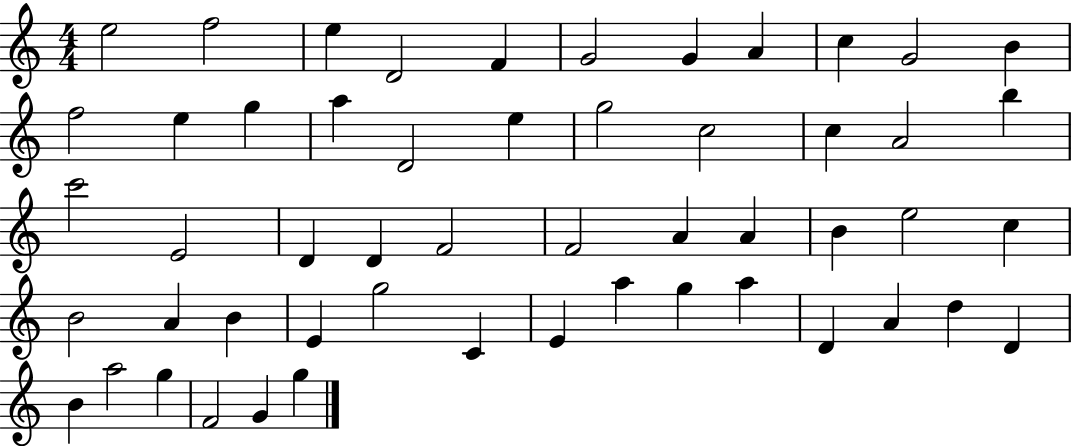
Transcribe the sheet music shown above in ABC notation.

X:1
T:
M:4/4
L:1/8
K:C
e4 f4 | e2 D4 F2 | G4 G2 A2 | c2 G4 B2 |
f4 e2 g2 | a2 D4 e2 | g4 c4 | c2 A4 b2 |
c'4 E4 | D2 D2 F4 | F4 A2 A2 | B2 e4 c2 |
B4 A2 B2 | E2 g4 C2 | E2 a2 g2 a2 | D2 A2 d2 D2 |
B2 a4 g2 | F4 G2 g2 |]